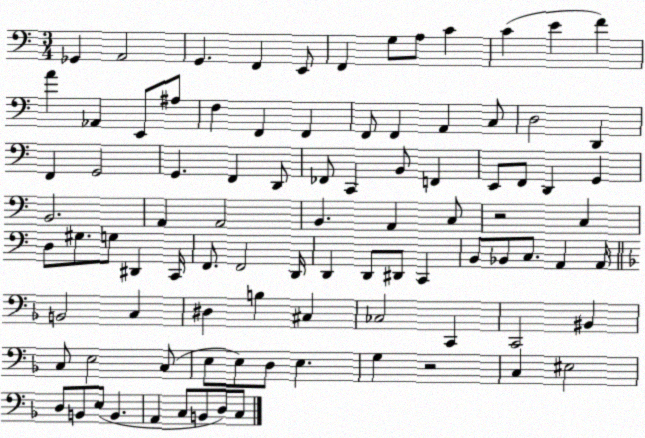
X:1
T:
M:3/4
L:1/8
K:C clef=bass
_G,,2 A,,4 | G,,3 F,,2 E,, | F,,2 G, A, C2 | (C2 E2 F2) |
A2 _A,,2 E,, ^A, | F,2 F,,2 F,,2 | F,, F,,2 A,,2 C, | D,4 D,,2 |
F,,2 G,,4 | G,,3 F,,2 D,, | _F,, C,,2 B,, =F,,2 | E,, F,, D,,2 G,,2 |
B,,6 | A,,2 A,,4 | B,,3 A,,2 C, | z4 C,2 |
D, ^G,3/2 =G, ^D,,2 C,,/2 | F,,3/2 F,,4 D,,/2 | D,,2 D,, ^D,, C,,2 | B,, _B,, C,3/2 A,,2 A,,/2 ||
K:F clef=bass
=B,,4 C,2 | ^D,2 =B,2 ^C,2 | _C,4 =C,,2 | C,,4 ^B,,2 |
C, E,4 (C, | E, E,) D, E,3 | G,2 z4 | C,2 ^E,4 |
D, =B,, (E, =B,,3 | A,,2 C, =B,, D,) C, |]